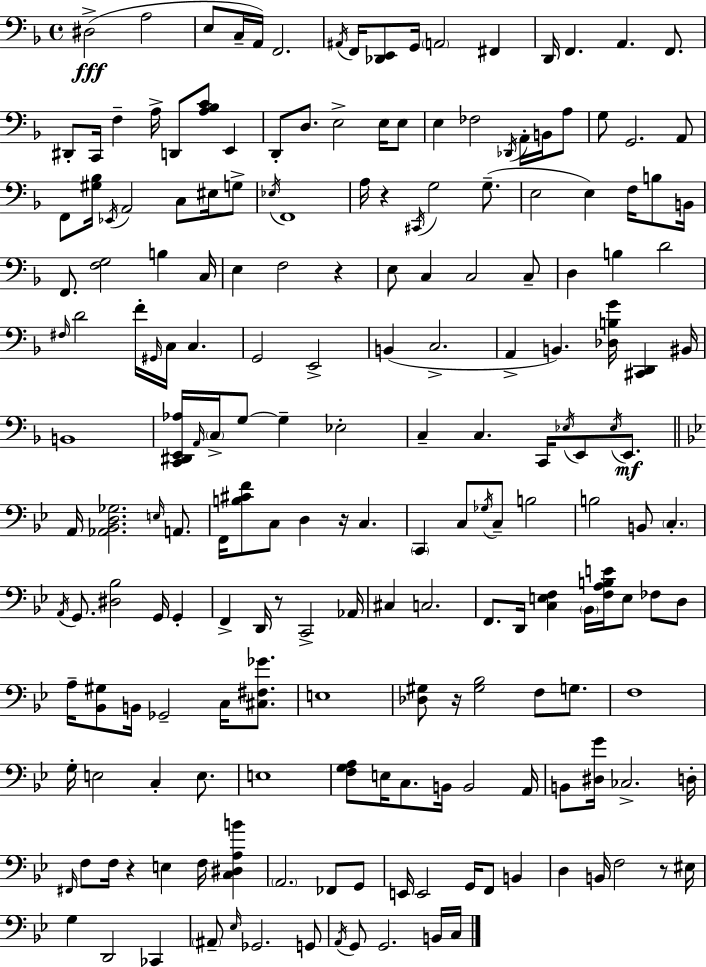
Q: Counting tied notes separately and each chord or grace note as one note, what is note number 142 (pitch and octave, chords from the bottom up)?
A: [G#3,Bb3]